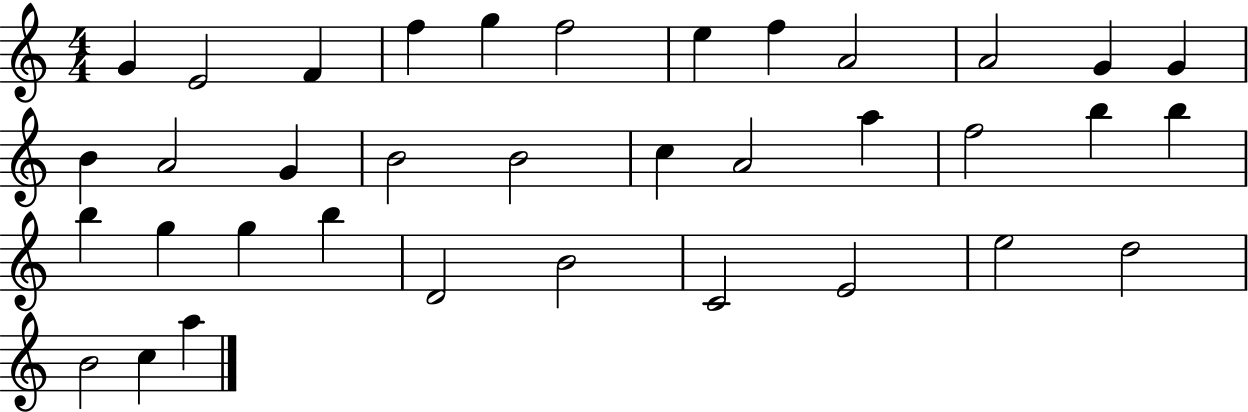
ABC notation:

X:1
T:
M:4/4
L:1/8
K:C
G2 E4 F2 | f2 g2 f4 | e2 f2 A4 | A4 G2 G2 |
B2 A4 G2 | B4 B4 | c2 A4 a2 | f4 b2 b2 |
b2 g2 g2 b2 | D4 B4 | C4 E4 | e4 d4 |
B4 c2 a2 |]